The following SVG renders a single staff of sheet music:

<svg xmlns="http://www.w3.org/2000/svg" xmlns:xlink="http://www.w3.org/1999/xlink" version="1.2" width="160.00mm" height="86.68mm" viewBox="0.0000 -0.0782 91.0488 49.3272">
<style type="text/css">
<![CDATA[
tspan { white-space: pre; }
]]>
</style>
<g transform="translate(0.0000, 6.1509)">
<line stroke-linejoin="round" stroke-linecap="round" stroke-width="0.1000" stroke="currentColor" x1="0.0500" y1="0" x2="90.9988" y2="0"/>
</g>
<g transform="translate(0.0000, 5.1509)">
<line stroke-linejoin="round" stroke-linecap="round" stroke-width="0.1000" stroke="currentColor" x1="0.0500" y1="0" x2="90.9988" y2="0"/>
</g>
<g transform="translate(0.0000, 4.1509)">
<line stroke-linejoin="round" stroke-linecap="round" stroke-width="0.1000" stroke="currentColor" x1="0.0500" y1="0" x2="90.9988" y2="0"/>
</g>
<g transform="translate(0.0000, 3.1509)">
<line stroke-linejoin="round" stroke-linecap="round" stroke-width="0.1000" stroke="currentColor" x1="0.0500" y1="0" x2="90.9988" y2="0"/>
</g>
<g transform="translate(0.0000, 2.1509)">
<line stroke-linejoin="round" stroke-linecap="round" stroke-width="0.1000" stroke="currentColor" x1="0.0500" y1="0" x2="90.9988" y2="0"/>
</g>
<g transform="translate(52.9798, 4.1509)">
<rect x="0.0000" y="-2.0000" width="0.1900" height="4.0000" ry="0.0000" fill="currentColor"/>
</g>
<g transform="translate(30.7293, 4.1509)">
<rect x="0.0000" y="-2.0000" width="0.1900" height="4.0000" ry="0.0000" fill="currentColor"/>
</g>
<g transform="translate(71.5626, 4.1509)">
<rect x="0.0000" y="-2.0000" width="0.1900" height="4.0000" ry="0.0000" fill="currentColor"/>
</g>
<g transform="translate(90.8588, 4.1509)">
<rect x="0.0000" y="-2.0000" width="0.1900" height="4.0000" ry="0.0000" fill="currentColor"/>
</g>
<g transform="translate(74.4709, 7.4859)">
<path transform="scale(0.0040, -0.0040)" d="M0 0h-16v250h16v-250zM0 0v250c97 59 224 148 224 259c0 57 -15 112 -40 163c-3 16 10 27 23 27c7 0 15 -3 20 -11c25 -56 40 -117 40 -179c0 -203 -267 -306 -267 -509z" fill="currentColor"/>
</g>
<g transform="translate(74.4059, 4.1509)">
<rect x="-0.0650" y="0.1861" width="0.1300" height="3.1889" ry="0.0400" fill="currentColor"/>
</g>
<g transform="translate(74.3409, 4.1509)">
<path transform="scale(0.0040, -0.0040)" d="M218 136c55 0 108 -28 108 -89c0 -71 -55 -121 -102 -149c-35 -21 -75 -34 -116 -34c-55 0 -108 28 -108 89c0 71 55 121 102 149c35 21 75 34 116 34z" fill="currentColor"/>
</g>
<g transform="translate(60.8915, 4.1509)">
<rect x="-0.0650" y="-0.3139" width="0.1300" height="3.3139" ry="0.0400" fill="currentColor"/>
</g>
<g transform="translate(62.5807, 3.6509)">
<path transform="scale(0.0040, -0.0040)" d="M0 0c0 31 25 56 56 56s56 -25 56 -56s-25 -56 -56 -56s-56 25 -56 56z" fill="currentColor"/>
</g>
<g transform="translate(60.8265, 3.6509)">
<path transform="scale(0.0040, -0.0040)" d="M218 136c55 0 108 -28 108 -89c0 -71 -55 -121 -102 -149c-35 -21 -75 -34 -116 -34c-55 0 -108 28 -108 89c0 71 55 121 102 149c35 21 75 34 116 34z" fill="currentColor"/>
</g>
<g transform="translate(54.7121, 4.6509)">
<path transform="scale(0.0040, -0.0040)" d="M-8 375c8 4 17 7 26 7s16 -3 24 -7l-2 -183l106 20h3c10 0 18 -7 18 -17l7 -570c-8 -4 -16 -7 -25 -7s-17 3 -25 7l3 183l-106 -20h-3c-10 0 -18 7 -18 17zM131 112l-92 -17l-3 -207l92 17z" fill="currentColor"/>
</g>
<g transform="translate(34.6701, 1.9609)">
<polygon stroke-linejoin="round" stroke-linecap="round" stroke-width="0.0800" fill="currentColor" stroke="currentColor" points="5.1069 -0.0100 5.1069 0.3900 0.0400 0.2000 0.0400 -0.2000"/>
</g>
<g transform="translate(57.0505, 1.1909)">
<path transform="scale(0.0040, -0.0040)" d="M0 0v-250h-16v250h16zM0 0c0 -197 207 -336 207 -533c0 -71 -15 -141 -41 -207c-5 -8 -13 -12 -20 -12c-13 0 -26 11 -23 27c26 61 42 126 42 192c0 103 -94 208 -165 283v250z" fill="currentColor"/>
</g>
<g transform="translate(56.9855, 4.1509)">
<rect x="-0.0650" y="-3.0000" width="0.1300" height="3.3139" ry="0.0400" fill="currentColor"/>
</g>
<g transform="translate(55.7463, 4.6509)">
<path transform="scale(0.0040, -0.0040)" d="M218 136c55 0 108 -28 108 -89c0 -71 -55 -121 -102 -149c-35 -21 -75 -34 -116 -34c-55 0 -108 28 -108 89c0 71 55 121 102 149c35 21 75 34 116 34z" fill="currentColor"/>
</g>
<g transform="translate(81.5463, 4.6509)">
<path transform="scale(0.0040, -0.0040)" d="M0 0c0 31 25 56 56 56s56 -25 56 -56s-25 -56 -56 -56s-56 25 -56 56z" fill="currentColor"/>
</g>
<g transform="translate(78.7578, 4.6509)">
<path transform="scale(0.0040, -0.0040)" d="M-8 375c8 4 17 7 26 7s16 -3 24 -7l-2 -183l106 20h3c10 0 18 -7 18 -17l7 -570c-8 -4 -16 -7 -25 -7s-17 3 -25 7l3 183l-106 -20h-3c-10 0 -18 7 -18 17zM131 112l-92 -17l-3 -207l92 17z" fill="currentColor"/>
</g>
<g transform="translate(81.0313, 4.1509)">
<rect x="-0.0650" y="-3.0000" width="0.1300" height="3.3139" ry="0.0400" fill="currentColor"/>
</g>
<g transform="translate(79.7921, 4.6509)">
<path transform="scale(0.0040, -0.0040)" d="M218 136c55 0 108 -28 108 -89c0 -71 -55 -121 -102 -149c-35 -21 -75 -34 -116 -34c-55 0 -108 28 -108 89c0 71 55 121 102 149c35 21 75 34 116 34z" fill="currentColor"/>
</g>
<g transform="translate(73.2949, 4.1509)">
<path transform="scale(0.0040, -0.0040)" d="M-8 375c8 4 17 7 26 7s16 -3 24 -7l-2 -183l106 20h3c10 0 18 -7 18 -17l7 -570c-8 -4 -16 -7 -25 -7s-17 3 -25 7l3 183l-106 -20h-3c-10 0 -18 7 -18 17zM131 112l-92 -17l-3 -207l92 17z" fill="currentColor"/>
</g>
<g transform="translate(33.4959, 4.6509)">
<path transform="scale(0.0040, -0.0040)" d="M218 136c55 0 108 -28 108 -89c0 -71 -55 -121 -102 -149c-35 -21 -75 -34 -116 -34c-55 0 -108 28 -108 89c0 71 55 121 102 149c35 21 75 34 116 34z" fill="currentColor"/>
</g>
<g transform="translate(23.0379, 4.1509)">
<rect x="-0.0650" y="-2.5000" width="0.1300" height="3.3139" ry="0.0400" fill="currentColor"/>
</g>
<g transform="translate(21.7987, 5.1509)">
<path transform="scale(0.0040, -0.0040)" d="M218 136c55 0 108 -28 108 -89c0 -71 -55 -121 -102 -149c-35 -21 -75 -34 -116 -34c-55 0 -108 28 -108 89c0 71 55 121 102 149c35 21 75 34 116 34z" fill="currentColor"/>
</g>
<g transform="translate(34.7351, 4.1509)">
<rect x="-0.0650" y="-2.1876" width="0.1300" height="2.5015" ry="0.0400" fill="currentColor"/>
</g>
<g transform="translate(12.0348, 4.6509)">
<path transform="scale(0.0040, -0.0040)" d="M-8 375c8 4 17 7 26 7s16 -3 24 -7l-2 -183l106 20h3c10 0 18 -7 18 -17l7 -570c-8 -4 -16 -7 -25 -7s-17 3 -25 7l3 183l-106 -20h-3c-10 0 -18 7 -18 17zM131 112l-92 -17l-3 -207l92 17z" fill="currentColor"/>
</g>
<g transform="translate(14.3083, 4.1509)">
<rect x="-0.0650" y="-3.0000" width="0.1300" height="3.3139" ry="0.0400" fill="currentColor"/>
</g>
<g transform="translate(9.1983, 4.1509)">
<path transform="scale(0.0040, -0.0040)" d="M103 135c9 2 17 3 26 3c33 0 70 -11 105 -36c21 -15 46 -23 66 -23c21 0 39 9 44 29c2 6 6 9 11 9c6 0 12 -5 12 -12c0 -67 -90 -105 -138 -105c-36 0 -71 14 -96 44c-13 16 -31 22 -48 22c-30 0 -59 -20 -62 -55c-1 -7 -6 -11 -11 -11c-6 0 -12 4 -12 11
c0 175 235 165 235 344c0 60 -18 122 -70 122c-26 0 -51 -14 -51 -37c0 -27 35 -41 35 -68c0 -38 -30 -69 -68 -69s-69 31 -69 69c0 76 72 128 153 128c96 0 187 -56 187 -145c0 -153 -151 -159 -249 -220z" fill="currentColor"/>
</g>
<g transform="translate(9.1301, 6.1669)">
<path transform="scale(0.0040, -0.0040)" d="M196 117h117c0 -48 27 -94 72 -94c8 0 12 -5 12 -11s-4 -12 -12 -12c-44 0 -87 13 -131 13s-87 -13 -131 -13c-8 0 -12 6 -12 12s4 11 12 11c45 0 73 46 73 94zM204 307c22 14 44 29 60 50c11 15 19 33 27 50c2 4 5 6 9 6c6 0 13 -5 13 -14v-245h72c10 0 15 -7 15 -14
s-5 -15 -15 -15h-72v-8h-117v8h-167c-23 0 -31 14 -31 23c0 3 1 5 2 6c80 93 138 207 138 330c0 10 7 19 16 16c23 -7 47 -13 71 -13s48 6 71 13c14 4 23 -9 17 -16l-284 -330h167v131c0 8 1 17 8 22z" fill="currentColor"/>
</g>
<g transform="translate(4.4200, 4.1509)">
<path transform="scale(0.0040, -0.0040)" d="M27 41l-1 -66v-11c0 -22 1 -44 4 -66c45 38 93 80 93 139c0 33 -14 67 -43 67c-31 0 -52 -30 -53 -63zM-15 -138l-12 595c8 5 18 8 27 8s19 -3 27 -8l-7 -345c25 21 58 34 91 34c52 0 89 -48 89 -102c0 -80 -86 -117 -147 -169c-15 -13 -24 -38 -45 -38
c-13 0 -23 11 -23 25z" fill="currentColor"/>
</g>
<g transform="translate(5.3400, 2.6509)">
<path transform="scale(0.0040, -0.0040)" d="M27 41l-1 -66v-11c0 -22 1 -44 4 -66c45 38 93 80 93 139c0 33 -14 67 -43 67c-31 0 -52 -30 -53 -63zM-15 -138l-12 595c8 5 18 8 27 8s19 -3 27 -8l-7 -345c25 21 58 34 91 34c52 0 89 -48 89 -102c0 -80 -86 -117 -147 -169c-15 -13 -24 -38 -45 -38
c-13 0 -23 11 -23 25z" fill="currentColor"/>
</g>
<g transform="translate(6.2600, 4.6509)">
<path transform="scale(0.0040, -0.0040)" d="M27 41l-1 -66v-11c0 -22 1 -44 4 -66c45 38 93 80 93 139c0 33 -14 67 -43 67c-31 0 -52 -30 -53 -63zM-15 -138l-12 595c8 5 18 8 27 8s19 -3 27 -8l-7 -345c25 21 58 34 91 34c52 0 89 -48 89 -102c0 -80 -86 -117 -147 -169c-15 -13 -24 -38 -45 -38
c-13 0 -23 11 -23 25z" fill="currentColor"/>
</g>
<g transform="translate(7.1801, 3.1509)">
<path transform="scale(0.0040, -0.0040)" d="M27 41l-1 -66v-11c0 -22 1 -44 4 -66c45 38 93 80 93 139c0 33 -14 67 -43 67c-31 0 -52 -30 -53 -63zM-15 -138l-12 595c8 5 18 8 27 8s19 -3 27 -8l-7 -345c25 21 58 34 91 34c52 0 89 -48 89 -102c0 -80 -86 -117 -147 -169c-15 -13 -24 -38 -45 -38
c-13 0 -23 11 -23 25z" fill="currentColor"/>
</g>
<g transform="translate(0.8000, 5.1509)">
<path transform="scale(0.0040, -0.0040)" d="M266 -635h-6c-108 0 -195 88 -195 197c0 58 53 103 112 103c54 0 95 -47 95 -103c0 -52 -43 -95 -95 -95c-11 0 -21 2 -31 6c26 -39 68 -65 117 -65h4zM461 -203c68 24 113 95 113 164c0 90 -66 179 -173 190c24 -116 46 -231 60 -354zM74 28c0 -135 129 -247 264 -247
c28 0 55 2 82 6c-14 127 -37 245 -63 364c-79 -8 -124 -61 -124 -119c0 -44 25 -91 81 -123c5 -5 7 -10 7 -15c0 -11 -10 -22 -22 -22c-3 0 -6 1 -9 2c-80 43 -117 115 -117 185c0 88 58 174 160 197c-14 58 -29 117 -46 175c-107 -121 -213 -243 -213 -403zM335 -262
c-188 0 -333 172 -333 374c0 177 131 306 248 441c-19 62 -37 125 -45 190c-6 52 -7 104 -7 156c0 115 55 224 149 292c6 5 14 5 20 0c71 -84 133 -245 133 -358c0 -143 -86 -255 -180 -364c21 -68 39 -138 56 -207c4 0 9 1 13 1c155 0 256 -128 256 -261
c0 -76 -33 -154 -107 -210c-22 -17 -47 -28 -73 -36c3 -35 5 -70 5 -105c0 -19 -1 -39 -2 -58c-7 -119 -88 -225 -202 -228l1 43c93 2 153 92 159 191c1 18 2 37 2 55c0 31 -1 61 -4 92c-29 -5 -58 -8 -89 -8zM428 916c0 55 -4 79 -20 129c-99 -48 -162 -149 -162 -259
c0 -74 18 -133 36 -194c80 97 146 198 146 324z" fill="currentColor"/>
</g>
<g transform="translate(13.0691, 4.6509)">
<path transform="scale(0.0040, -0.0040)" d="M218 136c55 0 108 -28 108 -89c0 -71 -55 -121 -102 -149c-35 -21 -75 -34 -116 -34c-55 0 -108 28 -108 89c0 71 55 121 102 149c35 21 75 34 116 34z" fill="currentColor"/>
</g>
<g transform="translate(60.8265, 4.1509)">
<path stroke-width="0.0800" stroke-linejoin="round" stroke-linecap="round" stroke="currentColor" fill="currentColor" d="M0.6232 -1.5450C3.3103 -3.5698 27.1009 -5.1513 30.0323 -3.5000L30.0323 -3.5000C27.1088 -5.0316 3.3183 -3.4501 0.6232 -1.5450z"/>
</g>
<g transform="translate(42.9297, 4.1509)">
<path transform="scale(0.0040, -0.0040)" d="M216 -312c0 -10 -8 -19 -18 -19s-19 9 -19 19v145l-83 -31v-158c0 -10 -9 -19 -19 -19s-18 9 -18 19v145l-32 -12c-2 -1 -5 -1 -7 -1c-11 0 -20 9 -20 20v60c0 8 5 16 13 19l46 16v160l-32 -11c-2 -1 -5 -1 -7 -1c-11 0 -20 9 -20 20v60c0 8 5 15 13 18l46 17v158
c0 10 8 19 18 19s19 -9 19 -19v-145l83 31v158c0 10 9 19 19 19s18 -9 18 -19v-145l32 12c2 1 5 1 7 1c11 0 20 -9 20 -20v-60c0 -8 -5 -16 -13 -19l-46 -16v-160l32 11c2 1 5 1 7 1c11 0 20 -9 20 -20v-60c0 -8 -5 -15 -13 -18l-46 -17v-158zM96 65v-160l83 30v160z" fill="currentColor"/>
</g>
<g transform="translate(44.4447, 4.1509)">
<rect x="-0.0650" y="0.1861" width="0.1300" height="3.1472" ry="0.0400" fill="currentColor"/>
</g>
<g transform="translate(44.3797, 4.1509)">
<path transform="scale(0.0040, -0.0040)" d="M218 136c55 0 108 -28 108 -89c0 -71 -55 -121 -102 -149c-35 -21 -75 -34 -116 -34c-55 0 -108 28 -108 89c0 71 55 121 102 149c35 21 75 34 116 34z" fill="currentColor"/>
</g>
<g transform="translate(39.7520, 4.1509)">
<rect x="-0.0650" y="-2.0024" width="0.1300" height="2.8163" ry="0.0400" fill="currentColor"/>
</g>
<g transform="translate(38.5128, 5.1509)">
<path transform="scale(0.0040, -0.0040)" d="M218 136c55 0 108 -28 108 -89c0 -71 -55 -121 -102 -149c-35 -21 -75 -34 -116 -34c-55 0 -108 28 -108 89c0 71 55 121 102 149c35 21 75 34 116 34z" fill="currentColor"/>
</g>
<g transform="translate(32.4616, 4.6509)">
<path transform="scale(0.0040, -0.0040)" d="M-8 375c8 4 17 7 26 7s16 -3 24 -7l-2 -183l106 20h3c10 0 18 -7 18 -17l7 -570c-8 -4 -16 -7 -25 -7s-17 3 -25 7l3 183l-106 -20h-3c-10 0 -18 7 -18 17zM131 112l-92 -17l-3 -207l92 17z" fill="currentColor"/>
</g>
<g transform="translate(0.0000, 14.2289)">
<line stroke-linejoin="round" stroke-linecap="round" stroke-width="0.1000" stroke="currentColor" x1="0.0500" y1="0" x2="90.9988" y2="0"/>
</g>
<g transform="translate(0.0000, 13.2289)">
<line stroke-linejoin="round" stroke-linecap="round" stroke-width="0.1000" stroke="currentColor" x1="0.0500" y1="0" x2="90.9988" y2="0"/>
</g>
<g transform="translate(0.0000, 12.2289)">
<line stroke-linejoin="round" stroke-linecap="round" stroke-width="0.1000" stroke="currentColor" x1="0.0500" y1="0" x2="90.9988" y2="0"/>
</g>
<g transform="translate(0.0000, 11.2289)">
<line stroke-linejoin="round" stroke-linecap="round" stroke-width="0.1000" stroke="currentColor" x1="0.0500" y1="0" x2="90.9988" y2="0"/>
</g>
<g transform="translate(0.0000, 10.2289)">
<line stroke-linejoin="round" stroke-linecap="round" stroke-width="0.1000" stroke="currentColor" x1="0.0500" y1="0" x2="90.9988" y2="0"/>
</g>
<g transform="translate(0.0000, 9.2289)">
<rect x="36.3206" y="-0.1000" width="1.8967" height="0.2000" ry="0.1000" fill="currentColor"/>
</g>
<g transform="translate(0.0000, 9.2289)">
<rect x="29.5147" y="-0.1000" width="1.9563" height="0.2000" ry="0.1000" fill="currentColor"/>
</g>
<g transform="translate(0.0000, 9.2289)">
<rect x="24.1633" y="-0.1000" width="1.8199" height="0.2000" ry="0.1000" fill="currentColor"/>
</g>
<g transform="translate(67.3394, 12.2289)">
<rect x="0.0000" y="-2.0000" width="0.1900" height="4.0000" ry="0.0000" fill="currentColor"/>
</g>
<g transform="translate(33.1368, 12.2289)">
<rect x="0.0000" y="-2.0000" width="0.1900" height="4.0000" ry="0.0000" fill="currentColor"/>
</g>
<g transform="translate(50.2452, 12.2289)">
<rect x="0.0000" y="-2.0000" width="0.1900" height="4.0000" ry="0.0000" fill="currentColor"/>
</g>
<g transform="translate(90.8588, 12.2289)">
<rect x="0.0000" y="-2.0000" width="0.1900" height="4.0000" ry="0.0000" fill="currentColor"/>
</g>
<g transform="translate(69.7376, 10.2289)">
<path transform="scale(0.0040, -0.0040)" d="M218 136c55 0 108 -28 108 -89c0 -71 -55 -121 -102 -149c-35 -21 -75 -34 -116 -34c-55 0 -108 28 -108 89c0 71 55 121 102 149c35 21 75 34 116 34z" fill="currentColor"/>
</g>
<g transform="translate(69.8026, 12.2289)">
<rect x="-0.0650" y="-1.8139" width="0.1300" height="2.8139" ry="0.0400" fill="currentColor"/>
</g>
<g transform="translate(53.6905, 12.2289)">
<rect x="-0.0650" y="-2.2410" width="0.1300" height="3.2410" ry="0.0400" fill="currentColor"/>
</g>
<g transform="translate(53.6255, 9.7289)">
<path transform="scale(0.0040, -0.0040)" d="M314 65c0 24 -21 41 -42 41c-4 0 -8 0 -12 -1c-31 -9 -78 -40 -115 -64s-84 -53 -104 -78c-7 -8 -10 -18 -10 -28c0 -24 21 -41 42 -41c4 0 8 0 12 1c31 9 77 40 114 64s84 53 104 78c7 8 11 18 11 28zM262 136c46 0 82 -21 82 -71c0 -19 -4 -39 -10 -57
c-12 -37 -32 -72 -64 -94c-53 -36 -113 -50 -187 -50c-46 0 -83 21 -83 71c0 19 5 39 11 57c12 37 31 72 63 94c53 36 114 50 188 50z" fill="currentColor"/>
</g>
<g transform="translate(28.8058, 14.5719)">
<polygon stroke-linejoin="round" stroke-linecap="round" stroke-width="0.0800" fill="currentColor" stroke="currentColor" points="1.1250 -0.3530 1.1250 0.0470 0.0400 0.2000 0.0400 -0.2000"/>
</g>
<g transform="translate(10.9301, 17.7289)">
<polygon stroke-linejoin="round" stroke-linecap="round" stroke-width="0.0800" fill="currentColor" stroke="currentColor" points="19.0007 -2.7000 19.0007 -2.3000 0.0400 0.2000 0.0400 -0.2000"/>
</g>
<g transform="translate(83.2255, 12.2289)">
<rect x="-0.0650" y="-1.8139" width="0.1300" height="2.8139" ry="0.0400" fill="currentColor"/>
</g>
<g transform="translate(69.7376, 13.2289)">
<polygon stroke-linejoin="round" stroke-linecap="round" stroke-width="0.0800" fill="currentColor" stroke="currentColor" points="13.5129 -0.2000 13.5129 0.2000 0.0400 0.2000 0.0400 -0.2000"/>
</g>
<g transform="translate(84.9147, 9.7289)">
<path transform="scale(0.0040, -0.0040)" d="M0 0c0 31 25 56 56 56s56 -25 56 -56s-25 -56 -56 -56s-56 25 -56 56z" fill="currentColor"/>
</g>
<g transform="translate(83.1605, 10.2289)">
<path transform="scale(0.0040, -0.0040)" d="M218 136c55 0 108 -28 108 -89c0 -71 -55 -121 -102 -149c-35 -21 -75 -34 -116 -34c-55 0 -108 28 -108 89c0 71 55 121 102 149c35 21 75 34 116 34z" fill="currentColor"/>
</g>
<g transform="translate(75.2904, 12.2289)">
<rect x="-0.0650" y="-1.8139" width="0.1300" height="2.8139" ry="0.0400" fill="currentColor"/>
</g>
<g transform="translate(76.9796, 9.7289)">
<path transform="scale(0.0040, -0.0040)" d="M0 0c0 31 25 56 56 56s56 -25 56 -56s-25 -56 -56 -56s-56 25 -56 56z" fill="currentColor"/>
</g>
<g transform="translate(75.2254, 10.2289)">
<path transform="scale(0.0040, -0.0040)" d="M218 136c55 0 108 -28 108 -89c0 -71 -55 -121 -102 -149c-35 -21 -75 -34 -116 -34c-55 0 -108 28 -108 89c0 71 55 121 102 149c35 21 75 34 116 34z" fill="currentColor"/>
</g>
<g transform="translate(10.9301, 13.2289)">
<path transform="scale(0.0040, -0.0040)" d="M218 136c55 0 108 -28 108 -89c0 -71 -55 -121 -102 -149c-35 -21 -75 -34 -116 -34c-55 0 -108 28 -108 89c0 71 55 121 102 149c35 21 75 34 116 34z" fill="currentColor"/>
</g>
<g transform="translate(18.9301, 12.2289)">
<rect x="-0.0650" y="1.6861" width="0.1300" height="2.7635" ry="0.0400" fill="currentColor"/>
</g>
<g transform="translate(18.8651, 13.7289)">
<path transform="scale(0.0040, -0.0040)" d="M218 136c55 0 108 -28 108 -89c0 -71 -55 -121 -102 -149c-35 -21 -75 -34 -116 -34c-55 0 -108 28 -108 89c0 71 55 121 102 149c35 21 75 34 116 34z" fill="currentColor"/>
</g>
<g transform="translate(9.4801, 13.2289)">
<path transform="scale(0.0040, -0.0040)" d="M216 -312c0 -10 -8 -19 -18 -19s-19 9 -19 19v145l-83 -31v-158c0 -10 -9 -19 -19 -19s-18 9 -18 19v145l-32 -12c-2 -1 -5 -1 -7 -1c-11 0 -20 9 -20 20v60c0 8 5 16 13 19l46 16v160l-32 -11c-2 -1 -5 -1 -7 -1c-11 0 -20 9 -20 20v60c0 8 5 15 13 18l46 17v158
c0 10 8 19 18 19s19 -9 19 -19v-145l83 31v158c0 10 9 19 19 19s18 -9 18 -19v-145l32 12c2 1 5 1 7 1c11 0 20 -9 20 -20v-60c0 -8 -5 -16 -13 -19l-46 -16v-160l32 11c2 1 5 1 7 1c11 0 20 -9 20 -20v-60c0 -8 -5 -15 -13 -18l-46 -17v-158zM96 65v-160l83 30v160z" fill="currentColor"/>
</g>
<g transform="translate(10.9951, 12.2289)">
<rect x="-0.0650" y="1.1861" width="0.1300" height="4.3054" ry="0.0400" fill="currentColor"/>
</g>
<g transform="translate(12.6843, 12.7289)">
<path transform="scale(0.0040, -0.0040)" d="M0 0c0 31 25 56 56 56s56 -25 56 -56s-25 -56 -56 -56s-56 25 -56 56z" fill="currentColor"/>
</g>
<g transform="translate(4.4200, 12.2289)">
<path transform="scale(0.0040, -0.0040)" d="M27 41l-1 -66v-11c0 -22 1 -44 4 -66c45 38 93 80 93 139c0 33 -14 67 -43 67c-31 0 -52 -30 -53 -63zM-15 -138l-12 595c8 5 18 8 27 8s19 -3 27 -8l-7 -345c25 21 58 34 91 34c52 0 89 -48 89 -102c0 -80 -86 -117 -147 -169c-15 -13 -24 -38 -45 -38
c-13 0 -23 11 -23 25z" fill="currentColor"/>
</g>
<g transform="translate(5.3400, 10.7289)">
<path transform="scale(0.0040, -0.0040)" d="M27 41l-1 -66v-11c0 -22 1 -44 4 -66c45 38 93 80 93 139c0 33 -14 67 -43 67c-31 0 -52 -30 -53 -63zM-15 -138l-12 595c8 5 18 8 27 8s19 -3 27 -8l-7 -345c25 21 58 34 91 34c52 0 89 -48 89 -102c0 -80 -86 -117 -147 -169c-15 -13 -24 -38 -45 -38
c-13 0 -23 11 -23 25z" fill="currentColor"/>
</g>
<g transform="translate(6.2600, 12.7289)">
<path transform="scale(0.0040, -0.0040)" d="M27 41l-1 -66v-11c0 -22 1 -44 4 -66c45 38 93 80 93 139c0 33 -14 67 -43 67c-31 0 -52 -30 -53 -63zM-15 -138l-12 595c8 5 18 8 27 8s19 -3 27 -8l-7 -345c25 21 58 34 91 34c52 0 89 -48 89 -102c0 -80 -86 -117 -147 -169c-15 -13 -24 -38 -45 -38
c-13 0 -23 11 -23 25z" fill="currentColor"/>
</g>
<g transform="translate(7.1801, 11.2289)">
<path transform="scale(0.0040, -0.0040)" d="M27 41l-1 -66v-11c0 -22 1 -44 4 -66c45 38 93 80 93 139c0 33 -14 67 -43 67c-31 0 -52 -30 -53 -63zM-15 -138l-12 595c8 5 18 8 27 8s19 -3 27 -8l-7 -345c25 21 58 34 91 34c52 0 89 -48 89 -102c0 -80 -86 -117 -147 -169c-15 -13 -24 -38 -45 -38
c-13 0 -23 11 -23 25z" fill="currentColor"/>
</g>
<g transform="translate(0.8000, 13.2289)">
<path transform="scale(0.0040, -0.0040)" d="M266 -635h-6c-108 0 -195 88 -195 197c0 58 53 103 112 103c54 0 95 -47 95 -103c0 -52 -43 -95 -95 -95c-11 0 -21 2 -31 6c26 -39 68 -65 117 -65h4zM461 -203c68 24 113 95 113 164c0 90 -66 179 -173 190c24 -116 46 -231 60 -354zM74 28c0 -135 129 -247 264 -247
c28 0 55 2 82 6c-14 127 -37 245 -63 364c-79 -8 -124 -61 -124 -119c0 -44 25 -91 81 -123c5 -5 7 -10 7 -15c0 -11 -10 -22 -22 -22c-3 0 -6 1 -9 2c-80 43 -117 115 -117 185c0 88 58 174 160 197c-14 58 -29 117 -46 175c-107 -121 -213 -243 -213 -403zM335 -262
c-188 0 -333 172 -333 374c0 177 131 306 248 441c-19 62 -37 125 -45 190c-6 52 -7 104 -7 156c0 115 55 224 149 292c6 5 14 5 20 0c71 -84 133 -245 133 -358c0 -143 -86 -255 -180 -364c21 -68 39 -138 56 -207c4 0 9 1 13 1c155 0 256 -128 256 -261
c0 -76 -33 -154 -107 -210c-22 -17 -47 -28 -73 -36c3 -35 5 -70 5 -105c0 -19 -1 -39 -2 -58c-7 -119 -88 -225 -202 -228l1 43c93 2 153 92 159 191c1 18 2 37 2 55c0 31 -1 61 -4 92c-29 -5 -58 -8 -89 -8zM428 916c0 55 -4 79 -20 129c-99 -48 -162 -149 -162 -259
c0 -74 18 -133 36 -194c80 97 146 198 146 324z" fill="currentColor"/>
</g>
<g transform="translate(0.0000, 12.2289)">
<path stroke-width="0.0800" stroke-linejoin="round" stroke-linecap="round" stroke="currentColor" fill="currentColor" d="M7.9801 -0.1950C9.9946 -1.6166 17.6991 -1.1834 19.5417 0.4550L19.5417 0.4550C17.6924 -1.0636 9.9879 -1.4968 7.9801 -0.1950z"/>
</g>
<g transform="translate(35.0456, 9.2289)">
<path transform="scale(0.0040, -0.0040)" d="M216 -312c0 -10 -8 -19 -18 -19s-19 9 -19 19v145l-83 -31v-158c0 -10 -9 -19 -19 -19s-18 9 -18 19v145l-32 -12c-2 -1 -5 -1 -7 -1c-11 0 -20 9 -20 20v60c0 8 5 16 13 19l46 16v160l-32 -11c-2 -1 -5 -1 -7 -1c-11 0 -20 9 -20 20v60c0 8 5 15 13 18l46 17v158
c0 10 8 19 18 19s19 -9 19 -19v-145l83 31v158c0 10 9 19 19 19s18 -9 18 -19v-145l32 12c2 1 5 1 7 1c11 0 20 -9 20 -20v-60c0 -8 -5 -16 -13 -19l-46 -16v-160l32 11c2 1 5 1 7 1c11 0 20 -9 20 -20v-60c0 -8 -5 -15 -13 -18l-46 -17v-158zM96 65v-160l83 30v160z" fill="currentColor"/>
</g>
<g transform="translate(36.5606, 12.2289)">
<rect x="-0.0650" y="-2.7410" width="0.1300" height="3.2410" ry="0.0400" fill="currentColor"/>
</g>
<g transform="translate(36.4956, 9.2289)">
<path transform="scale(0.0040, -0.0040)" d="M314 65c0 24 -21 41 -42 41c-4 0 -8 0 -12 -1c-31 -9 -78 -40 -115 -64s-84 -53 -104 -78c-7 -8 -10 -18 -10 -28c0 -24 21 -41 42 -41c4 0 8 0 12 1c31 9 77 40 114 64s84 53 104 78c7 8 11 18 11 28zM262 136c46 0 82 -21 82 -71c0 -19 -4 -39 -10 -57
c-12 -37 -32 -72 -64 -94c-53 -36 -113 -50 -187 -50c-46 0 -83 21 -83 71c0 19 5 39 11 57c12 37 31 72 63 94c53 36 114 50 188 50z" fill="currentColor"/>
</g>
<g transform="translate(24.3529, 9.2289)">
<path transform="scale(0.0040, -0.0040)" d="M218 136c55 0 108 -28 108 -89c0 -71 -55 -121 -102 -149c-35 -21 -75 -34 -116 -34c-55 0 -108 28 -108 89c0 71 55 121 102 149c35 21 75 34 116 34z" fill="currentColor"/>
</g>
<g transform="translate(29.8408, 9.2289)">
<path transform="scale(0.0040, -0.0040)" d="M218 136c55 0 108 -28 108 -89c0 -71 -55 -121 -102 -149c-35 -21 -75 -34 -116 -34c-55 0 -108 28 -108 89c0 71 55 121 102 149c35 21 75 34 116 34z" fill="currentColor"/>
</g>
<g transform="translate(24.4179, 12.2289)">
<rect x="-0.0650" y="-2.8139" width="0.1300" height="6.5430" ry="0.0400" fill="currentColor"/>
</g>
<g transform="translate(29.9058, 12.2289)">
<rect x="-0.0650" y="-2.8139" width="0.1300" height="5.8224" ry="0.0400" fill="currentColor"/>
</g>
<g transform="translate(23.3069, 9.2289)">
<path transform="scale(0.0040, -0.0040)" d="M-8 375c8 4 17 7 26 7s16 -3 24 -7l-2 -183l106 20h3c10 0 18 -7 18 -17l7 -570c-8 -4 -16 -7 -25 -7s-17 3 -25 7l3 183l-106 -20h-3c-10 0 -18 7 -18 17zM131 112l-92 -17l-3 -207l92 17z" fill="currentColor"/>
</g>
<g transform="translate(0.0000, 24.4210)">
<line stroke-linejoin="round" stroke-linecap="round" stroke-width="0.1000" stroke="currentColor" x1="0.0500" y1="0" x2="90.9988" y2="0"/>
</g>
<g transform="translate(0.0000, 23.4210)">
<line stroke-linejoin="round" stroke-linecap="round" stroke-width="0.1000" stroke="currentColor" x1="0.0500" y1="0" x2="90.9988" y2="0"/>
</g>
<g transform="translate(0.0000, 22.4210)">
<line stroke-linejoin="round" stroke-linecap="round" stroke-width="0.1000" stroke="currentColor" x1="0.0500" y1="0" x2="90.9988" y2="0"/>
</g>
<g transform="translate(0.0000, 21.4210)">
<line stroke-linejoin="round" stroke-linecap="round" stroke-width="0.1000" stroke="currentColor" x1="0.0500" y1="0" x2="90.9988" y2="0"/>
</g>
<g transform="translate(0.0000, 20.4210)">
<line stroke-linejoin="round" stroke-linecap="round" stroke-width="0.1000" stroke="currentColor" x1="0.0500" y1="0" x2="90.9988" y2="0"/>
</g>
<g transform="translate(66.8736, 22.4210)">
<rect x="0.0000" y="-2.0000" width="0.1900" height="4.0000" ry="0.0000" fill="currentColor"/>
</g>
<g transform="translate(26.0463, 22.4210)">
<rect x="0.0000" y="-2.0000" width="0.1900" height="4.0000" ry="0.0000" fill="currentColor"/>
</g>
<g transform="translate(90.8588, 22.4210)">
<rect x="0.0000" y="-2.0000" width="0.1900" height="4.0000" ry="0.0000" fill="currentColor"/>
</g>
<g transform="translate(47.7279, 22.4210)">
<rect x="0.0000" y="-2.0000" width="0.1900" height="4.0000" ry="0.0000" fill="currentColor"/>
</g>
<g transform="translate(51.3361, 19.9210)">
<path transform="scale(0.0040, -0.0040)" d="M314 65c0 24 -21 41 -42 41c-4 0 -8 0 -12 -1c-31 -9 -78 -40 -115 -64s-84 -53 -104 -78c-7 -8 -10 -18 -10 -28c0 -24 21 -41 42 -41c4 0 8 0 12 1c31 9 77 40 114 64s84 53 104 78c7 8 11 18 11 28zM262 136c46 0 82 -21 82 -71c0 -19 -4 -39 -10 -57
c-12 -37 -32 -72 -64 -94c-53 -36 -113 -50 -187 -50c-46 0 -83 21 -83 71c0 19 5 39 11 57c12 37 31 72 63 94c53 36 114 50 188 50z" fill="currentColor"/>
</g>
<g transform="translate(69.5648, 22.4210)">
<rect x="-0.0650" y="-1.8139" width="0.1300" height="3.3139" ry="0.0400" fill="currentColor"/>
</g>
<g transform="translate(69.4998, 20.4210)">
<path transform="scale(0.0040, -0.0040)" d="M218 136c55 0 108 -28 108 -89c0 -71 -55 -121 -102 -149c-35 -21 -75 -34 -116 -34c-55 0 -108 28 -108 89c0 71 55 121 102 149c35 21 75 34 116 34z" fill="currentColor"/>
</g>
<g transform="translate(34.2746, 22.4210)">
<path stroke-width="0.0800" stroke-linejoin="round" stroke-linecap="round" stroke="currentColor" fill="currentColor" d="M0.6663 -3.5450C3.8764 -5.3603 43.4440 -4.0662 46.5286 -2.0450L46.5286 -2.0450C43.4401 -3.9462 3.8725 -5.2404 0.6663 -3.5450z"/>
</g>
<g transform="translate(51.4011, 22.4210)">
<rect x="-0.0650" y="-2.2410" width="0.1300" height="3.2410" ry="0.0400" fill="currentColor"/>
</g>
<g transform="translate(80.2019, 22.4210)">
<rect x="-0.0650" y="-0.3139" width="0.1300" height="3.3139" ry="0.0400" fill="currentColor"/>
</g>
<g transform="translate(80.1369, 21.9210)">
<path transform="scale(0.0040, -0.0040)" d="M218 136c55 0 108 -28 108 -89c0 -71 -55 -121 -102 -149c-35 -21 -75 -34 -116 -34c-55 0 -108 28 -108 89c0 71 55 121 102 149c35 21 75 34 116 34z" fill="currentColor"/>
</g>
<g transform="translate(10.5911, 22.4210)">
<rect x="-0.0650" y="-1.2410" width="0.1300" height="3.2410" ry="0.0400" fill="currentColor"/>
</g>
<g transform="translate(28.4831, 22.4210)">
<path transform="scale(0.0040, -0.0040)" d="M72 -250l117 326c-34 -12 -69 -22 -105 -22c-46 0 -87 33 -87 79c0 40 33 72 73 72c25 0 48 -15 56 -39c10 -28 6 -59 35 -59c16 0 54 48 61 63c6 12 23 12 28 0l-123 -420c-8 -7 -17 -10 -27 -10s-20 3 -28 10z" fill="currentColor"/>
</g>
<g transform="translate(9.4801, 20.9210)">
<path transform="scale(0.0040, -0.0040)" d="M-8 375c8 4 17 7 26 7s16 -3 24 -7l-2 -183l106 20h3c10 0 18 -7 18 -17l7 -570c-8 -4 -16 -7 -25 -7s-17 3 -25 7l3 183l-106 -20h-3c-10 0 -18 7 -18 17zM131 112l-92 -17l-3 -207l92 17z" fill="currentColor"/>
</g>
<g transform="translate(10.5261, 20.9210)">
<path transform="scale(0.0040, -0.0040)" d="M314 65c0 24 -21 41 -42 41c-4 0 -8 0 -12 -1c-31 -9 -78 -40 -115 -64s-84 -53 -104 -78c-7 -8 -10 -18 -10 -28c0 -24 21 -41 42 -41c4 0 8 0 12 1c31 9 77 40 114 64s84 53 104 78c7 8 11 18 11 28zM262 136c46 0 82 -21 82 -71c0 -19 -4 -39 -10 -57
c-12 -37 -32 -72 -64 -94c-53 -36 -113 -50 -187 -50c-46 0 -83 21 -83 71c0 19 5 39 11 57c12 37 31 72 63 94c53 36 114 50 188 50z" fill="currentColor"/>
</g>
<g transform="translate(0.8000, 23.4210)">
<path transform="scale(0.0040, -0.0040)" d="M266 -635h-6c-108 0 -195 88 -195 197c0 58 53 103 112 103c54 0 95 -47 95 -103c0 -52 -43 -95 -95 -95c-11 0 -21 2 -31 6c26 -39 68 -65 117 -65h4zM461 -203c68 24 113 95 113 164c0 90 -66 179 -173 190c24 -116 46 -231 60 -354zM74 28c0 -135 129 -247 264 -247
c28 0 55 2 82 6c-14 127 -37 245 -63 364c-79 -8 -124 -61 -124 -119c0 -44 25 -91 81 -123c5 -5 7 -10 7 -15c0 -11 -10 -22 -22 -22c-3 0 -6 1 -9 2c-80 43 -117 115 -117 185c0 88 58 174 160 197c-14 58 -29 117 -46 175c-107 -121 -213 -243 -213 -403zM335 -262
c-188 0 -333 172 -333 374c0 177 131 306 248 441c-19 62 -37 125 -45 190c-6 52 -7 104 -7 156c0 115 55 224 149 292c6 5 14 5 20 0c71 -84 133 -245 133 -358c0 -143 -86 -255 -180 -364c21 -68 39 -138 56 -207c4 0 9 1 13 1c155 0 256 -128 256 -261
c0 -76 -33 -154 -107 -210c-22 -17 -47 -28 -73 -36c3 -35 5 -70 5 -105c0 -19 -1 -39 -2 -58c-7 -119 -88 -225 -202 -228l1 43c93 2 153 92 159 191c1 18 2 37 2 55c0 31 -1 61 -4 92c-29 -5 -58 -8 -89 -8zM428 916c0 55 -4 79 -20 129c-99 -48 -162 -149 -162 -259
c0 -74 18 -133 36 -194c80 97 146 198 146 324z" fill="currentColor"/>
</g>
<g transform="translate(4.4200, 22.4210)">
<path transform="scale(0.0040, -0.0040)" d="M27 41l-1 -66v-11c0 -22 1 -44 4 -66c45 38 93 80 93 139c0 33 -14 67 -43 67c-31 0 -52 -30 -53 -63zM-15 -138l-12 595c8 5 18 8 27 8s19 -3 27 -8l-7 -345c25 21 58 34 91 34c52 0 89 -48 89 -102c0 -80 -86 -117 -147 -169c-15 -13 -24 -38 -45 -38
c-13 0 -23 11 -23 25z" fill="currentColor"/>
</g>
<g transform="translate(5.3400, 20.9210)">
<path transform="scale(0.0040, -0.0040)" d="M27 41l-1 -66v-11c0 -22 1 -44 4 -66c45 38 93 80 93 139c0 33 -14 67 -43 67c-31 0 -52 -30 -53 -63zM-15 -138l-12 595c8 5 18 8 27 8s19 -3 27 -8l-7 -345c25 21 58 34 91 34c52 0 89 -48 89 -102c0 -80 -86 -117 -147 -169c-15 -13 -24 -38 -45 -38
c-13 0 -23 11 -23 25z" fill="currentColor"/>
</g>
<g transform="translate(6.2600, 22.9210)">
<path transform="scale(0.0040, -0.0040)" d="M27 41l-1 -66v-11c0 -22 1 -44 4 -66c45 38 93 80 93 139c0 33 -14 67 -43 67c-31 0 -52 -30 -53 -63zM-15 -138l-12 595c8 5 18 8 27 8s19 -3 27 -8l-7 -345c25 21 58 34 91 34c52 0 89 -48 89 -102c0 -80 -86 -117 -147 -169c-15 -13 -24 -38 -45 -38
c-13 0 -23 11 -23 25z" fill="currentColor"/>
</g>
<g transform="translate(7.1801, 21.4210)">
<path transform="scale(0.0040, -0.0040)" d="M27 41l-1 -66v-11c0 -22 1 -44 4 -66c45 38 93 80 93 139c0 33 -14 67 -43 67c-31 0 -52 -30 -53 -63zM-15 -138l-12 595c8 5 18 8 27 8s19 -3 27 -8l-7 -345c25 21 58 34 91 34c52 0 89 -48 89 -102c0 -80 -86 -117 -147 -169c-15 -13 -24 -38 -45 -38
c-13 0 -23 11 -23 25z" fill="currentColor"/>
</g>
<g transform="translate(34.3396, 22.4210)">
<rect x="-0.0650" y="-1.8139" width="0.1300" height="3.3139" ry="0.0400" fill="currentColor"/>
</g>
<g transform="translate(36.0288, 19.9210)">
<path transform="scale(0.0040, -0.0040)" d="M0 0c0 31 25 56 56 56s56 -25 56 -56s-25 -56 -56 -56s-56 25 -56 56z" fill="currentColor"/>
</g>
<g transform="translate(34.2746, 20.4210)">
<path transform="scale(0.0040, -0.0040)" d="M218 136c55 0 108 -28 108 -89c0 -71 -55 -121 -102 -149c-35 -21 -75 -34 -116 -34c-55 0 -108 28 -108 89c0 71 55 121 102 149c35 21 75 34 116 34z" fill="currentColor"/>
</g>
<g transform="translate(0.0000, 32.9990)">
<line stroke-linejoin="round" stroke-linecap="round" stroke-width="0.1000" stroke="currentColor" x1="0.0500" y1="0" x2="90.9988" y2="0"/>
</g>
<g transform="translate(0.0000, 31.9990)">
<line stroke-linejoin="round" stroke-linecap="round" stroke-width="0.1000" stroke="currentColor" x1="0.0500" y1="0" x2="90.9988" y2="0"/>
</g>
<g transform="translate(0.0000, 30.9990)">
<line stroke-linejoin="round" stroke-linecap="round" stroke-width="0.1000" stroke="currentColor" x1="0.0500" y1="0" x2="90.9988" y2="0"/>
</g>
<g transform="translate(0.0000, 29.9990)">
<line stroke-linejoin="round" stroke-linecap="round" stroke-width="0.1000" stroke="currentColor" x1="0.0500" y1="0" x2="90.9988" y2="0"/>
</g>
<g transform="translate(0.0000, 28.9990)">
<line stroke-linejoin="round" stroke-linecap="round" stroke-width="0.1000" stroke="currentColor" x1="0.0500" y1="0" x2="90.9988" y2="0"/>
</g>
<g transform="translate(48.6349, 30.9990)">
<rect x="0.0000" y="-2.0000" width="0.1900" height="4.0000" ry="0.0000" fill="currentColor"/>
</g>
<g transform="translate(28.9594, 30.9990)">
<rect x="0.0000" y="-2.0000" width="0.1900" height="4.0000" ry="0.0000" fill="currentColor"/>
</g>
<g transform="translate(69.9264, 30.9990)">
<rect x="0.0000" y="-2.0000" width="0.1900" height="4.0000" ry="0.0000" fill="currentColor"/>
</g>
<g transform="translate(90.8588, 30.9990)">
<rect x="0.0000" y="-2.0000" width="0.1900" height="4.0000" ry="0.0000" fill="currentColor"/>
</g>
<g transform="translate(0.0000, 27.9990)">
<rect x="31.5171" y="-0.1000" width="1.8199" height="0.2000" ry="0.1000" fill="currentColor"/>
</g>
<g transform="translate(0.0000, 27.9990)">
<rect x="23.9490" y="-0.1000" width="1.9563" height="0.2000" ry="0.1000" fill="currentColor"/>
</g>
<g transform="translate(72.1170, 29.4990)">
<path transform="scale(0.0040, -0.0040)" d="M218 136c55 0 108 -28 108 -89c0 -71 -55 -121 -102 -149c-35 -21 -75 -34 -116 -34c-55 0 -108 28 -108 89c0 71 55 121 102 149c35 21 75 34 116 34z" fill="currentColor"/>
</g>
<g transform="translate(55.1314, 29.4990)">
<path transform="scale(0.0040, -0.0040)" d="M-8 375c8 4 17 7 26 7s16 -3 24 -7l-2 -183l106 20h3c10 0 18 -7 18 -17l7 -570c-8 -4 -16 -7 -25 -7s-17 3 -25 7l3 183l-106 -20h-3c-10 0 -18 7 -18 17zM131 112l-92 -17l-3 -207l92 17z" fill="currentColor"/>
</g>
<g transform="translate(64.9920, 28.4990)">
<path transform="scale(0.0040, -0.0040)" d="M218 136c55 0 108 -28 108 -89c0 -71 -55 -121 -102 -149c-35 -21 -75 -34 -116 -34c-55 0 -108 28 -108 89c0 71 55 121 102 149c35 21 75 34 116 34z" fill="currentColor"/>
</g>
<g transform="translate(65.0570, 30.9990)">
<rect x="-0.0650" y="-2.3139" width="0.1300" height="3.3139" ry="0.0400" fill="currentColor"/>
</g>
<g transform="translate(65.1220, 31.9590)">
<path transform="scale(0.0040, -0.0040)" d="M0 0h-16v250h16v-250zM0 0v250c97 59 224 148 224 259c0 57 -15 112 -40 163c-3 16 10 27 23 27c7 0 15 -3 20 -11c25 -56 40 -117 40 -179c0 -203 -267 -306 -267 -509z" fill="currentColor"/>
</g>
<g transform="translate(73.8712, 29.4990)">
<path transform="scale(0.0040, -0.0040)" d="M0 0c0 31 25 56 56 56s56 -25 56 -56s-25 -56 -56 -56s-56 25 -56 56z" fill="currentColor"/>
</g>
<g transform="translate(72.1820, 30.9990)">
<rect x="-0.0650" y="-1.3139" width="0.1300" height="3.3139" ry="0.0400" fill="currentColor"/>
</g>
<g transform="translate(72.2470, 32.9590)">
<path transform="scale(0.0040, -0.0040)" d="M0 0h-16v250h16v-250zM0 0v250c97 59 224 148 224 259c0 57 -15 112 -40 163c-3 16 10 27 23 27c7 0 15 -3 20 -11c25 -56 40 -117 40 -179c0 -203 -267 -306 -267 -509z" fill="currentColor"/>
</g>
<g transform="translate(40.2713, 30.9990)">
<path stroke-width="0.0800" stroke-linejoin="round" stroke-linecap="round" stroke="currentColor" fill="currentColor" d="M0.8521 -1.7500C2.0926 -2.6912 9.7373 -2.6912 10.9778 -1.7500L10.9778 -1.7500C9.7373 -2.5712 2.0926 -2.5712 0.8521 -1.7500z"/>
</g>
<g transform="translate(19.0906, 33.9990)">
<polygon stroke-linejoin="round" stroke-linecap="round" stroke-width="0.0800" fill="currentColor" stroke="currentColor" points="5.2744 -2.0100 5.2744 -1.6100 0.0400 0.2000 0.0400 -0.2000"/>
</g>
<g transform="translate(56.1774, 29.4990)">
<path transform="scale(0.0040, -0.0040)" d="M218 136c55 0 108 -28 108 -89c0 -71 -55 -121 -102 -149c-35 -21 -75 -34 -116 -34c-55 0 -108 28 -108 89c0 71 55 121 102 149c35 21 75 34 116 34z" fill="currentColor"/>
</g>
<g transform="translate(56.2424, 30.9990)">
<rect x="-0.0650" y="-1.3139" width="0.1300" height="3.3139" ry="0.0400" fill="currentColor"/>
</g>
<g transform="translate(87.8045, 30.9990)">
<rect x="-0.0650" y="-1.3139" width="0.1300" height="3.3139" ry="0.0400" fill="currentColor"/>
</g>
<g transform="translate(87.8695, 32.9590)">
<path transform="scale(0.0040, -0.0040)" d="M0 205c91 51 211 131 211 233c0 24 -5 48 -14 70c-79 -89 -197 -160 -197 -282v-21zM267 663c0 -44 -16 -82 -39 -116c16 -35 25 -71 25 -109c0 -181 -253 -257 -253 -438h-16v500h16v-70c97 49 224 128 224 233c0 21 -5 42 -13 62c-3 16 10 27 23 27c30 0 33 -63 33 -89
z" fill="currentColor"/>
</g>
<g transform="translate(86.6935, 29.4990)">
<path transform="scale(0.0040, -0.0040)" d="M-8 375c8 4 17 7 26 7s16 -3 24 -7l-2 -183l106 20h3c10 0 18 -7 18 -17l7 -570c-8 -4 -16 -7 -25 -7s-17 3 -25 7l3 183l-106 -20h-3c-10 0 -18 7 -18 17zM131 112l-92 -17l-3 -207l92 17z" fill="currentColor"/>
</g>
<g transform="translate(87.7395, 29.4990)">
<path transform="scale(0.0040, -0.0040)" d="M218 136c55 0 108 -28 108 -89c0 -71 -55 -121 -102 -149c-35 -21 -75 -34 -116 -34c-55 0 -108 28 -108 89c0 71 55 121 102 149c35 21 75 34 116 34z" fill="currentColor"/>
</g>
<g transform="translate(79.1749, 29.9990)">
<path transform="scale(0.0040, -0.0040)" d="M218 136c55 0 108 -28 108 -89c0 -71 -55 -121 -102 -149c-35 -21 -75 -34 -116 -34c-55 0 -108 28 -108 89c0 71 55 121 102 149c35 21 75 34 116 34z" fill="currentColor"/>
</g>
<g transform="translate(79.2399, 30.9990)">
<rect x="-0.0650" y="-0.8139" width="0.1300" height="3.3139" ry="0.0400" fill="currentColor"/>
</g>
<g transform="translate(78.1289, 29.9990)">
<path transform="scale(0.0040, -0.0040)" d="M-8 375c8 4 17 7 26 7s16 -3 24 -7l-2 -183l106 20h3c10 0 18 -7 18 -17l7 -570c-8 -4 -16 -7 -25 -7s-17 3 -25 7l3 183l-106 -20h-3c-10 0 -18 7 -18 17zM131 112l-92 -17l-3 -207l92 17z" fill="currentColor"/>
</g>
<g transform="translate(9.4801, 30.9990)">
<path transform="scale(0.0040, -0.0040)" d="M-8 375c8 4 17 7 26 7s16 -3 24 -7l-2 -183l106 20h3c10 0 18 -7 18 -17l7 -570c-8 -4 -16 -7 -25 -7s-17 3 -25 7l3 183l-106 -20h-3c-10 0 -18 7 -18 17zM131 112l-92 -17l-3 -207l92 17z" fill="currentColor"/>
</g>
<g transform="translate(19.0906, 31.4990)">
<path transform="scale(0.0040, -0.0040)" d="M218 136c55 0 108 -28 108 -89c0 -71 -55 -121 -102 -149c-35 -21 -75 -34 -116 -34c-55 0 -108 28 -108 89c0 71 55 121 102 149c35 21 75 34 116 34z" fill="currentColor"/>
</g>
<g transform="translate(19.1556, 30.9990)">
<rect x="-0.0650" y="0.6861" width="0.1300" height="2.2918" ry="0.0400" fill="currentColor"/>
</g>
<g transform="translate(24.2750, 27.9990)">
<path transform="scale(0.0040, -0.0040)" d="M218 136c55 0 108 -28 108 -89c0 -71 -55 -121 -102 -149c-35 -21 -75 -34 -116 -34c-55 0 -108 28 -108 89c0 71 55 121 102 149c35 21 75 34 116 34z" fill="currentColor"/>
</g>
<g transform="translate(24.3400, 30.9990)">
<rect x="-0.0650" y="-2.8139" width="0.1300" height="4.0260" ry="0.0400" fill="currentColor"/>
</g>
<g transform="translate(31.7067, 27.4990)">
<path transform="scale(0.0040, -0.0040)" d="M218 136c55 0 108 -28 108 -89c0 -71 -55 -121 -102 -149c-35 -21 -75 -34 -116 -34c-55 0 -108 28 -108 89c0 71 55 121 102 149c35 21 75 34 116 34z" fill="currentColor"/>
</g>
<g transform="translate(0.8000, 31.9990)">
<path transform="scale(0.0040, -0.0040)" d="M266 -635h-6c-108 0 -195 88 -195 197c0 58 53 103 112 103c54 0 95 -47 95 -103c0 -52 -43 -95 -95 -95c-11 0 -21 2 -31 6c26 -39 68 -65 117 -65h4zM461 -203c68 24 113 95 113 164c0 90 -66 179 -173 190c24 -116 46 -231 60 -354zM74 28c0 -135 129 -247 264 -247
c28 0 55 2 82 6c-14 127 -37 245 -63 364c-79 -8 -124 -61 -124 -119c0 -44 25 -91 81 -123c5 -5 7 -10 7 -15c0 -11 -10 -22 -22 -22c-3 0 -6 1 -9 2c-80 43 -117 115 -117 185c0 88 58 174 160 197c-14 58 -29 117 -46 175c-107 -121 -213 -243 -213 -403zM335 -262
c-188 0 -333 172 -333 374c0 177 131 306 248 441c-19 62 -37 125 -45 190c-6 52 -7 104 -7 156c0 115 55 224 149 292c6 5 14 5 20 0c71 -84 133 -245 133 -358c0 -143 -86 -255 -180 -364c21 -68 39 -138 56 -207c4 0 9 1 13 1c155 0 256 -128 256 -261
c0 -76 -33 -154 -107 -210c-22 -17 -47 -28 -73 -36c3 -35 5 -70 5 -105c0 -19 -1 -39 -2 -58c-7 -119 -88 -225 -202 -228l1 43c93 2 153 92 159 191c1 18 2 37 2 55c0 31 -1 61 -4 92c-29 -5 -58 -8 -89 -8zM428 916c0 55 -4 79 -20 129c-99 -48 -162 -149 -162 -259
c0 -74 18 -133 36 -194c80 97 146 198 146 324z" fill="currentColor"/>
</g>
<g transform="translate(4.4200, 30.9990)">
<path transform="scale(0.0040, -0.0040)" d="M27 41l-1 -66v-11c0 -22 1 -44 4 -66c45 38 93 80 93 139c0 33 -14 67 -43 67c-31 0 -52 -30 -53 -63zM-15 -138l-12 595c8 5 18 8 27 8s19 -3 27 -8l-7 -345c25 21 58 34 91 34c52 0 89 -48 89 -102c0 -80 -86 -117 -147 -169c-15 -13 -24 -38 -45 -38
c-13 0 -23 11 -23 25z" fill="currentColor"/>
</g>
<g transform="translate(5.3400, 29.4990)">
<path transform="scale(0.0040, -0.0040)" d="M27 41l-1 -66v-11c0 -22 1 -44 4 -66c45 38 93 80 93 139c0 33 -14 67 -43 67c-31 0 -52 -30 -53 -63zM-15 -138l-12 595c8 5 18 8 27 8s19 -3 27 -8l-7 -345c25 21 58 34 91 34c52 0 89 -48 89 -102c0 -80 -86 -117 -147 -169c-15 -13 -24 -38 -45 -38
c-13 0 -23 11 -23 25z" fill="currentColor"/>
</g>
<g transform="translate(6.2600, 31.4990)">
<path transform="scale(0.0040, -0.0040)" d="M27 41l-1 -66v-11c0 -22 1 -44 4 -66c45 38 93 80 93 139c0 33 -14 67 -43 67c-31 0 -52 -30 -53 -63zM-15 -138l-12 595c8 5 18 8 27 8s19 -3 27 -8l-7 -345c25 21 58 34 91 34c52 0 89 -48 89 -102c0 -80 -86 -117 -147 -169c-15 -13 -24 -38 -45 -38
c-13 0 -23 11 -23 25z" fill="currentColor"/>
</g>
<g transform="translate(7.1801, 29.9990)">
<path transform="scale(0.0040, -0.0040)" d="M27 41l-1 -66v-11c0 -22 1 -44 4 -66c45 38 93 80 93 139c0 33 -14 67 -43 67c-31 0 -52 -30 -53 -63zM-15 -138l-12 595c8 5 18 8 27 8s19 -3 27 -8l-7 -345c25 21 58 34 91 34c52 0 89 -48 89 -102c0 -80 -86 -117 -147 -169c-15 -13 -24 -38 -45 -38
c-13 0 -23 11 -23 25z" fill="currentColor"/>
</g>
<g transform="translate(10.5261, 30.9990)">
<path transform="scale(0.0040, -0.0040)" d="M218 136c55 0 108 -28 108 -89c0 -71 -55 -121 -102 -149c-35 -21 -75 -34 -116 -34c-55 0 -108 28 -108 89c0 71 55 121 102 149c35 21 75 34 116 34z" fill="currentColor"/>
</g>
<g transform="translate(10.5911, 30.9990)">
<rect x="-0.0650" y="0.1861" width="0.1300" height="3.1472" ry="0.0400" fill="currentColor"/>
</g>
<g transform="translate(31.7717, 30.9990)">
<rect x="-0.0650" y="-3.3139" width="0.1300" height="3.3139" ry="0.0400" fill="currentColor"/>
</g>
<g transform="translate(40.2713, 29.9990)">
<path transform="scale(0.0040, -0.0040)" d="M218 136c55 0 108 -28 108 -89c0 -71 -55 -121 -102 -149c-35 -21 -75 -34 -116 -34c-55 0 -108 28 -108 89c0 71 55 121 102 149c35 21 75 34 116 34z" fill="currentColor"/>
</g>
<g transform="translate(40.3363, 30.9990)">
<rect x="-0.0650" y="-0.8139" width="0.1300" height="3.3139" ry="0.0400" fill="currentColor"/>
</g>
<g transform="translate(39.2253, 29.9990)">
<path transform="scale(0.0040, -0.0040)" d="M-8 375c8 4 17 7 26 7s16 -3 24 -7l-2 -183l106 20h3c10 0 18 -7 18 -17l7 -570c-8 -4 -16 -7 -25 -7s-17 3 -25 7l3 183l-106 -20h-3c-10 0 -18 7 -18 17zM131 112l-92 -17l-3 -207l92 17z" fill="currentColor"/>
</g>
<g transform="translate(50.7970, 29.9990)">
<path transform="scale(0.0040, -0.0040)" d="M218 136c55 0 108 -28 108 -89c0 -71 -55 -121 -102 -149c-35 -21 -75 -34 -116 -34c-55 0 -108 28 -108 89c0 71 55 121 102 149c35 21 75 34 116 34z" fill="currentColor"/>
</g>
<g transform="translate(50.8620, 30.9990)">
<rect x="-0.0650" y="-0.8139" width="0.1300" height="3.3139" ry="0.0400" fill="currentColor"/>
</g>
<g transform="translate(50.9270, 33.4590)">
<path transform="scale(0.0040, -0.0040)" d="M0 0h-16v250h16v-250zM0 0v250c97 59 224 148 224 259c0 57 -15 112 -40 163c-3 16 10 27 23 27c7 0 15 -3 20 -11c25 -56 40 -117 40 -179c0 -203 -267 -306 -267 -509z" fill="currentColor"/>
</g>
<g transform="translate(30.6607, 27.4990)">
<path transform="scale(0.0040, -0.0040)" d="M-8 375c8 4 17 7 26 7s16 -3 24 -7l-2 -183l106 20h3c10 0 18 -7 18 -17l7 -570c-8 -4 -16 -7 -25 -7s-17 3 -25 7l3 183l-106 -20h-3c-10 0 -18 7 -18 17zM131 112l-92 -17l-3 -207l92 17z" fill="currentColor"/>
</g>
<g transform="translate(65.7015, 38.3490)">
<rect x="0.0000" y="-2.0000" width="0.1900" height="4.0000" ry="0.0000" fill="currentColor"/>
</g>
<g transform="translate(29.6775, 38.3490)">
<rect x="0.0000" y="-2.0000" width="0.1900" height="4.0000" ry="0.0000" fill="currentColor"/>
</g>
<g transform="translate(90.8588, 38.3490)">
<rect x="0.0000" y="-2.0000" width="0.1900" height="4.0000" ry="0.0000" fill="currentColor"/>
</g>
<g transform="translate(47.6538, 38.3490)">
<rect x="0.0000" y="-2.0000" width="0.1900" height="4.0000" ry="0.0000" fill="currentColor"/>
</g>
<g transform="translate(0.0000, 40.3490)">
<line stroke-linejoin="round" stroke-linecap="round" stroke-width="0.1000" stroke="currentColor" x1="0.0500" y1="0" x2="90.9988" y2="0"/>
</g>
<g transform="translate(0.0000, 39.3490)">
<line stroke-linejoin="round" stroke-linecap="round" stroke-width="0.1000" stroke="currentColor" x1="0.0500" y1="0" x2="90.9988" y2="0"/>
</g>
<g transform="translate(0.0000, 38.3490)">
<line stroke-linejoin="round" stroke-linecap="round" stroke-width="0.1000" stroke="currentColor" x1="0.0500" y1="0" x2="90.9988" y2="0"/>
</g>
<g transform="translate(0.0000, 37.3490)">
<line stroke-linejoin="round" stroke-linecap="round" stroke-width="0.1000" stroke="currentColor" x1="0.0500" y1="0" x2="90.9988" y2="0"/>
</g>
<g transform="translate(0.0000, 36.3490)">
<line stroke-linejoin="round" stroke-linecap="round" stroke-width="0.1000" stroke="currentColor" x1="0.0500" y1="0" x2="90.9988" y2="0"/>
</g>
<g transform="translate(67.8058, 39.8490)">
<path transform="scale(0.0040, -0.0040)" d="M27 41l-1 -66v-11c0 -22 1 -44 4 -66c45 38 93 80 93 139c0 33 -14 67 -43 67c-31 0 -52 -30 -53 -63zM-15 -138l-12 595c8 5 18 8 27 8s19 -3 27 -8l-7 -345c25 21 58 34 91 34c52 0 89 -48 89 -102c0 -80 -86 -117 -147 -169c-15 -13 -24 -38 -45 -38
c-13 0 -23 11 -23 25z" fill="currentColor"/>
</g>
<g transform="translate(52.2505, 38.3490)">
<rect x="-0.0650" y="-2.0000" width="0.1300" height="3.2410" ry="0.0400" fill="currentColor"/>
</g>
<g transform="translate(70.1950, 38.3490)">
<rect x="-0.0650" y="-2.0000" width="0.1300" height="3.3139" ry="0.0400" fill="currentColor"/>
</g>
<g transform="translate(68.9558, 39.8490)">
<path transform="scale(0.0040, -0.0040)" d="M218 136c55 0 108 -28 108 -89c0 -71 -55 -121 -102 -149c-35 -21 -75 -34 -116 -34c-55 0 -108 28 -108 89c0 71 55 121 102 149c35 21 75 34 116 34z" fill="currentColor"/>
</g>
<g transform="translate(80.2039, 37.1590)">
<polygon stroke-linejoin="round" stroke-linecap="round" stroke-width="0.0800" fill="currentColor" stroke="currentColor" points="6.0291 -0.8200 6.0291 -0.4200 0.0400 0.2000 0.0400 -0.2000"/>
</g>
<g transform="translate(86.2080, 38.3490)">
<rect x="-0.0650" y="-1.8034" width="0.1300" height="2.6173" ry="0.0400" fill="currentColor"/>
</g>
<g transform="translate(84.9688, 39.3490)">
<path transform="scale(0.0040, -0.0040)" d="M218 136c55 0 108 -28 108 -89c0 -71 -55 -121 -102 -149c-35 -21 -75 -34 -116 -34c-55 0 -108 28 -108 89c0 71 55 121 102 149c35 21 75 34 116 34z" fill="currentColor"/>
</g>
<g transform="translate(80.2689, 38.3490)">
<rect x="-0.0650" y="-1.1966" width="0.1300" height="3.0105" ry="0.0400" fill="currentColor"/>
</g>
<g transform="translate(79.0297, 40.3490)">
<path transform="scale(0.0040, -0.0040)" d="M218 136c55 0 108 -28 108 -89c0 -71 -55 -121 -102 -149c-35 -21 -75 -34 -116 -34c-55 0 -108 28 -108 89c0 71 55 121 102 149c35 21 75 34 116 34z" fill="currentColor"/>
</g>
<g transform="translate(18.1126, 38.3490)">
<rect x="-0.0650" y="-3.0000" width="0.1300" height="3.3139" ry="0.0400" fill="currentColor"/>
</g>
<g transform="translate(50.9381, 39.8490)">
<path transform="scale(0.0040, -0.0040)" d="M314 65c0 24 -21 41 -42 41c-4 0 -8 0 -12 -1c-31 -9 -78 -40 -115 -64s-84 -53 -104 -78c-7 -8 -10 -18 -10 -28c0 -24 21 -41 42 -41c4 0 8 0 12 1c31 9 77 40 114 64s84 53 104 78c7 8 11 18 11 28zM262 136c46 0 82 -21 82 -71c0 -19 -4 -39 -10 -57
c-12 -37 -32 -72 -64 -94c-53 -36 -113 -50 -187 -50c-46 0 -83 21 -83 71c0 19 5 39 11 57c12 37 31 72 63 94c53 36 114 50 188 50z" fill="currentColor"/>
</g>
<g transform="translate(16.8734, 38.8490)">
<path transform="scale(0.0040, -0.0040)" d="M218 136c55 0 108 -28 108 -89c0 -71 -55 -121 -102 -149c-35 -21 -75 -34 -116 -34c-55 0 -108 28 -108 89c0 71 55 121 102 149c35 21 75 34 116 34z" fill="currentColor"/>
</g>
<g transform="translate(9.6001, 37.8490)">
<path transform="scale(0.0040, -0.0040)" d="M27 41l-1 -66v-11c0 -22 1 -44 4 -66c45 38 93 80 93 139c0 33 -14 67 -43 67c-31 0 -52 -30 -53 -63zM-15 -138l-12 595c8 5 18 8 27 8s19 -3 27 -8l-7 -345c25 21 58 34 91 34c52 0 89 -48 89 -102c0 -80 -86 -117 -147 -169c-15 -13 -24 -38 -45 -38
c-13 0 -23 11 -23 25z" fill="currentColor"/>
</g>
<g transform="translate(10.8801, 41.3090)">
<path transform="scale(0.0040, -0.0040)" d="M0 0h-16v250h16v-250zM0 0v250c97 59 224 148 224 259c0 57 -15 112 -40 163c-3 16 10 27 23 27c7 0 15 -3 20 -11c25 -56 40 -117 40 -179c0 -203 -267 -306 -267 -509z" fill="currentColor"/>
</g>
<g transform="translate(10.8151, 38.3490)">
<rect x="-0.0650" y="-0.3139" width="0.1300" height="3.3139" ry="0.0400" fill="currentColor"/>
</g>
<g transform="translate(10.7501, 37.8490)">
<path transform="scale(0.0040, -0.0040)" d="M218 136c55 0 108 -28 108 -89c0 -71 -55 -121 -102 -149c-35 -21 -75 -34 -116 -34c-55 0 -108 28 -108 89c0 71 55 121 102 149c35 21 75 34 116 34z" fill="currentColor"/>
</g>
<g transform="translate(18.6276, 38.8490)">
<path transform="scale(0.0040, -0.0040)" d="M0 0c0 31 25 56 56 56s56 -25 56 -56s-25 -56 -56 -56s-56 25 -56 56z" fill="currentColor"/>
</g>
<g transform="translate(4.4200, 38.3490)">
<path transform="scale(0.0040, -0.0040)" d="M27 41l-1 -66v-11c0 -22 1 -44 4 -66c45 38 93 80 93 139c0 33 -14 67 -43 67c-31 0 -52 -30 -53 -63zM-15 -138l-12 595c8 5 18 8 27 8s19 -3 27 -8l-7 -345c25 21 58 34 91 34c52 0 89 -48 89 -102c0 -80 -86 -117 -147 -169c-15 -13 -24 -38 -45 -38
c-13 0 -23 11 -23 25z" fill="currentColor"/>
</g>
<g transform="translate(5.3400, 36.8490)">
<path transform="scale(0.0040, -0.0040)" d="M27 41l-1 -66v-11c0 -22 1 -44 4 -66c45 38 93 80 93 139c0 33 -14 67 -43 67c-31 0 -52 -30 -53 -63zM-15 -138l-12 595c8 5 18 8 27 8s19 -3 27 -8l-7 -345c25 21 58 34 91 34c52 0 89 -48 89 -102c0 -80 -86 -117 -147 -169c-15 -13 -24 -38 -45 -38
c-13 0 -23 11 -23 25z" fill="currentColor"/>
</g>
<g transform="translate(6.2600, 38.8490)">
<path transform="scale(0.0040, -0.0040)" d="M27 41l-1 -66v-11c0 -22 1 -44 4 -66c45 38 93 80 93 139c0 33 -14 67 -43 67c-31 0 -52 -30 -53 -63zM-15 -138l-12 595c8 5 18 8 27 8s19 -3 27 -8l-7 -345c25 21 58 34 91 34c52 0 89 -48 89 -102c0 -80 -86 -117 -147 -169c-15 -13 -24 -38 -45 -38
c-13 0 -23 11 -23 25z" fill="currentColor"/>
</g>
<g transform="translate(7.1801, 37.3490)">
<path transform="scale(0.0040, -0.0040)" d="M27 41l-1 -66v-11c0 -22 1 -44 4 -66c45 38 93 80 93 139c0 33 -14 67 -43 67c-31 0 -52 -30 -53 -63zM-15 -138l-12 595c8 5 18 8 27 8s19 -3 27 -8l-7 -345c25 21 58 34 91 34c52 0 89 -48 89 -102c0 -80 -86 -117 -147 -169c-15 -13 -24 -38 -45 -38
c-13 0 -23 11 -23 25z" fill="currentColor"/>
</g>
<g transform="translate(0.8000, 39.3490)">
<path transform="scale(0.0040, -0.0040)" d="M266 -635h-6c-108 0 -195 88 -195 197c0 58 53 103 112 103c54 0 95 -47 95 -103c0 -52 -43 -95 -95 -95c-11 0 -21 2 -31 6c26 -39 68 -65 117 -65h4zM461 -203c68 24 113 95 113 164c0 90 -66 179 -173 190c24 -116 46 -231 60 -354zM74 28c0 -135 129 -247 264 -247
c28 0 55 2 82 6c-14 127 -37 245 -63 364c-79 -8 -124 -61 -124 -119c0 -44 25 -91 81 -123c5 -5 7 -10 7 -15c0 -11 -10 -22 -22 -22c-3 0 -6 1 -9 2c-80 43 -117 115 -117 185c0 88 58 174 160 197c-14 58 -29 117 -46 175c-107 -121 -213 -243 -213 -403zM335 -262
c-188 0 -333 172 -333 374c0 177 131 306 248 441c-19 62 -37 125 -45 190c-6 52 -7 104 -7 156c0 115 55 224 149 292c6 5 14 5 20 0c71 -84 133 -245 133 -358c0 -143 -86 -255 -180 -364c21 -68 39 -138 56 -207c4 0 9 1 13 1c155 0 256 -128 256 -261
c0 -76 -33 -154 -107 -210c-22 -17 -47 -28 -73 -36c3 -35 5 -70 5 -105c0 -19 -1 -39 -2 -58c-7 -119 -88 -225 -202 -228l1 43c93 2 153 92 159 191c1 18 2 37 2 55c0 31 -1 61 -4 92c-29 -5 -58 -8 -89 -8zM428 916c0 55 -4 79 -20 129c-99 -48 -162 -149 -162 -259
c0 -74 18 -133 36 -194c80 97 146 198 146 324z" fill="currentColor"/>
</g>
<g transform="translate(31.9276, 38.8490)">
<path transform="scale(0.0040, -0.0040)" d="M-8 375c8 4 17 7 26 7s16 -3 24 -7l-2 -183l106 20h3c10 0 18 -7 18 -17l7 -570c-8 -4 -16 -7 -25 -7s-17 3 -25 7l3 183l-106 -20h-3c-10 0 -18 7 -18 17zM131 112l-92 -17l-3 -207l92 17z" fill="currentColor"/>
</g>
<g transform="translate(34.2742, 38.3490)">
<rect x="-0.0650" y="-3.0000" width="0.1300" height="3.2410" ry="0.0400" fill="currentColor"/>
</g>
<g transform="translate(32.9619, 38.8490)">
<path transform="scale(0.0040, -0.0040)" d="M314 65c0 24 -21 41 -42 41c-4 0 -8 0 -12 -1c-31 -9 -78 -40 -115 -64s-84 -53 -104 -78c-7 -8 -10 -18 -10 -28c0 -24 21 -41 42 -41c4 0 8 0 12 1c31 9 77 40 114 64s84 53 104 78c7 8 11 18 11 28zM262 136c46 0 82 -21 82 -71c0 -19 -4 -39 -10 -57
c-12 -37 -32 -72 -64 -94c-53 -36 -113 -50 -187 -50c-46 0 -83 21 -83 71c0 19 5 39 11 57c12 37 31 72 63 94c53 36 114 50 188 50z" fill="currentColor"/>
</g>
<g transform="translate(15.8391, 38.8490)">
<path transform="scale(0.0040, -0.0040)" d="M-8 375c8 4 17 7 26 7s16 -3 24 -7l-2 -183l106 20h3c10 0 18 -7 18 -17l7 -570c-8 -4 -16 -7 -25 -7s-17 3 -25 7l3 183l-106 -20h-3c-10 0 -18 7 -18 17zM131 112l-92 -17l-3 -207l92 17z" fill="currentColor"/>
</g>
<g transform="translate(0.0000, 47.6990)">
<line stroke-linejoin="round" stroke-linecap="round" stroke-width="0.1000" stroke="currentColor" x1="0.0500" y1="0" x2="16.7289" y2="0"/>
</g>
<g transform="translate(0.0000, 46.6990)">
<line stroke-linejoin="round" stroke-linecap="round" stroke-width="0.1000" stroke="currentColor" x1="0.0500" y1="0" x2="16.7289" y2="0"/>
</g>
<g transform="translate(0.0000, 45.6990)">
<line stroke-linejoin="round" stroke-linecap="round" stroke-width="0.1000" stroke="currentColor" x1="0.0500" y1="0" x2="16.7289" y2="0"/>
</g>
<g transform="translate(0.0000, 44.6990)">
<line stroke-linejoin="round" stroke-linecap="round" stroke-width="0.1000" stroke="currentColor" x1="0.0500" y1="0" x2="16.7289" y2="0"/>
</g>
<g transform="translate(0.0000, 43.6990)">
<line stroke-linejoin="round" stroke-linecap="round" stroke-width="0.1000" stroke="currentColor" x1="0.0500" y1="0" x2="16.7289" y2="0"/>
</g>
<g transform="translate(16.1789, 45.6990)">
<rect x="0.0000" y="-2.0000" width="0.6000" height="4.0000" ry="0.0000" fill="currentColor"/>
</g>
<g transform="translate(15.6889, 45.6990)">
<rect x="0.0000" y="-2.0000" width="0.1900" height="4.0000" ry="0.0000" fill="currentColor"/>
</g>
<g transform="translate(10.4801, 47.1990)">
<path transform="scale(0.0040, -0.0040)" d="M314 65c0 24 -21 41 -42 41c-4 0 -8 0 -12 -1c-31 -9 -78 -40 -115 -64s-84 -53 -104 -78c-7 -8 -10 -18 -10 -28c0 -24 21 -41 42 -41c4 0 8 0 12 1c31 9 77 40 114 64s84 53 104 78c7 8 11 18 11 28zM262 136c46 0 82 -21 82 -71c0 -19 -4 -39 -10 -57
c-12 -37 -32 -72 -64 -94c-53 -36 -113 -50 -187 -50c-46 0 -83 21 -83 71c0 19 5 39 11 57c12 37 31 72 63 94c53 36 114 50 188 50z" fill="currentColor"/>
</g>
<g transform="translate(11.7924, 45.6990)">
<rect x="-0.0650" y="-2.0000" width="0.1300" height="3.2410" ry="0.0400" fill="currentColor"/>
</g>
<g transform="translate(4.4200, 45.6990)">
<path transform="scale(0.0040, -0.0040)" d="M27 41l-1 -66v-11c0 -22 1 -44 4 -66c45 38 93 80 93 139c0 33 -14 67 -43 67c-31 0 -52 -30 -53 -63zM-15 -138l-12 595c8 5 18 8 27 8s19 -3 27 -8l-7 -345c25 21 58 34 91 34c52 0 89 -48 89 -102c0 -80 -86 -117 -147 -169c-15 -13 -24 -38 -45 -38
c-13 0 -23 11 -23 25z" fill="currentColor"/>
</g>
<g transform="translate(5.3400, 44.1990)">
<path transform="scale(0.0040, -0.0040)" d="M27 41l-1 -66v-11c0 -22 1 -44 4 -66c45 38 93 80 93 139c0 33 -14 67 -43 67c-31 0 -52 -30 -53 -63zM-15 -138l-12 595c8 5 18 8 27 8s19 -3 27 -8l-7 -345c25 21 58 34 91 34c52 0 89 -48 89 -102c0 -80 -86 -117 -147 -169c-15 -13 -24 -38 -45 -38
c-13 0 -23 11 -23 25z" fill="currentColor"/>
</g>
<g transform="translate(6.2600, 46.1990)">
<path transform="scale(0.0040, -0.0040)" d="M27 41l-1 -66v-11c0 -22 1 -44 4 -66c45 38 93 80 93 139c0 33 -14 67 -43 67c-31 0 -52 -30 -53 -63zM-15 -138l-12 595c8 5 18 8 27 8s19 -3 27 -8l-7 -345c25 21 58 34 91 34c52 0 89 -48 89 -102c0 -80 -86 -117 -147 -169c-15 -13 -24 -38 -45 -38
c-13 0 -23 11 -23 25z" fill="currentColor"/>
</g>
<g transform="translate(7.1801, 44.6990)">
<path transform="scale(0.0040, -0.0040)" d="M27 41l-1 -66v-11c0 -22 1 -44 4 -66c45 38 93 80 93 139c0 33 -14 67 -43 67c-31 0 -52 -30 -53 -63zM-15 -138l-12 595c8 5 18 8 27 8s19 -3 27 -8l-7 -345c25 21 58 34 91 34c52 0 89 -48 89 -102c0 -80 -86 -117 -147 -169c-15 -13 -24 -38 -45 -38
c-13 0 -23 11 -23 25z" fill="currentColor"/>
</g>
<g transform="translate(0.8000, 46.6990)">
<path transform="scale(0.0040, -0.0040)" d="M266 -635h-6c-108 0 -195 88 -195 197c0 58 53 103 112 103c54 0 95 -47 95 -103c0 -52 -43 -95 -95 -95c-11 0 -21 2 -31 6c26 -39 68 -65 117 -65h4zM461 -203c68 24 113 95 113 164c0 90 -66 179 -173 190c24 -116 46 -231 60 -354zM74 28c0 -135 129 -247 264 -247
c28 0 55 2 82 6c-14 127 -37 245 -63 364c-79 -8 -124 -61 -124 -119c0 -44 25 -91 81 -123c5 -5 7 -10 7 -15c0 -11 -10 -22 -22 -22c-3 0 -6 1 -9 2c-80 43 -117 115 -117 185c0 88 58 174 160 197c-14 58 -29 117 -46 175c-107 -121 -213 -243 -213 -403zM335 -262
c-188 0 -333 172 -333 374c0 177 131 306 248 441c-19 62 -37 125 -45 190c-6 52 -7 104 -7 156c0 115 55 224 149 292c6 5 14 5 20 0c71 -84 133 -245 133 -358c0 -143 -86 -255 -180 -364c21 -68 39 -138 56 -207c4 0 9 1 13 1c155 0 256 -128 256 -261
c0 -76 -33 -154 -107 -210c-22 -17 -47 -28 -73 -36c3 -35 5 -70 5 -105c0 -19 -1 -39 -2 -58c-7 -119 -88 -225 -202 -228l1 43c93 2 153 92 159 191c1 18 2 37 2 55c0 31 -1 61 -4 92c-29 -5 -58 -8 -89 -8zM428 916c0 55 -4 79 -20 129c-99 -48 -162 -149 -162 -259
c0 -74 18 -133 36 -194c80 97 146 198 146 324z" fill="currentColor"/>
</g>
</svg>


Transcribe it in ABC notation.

X:1
T:
M:2/4
L:1/8
K:Ab
=A2 G2 | =A G ^B2 | =A (c3 | =B =A3 |
^G3/2 F) =a =a/2 | ^a4 | g4 | f f3/2 f3/2 |
=e4 | z (f3 | g4 | f2 c2) |
=B2 A a | =b2 =d2- | =d =e2 g | e3/2 =d2 =e/2 |
_c =A3 | =A4 | F4 | _F2 E G |
F4 |]